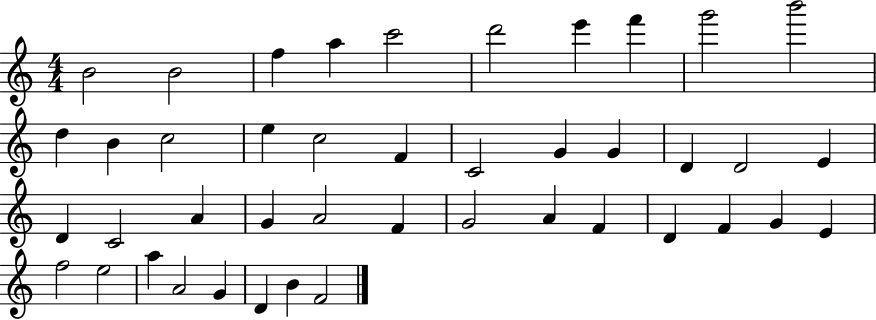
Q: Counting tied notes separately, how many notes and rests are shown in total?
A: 43